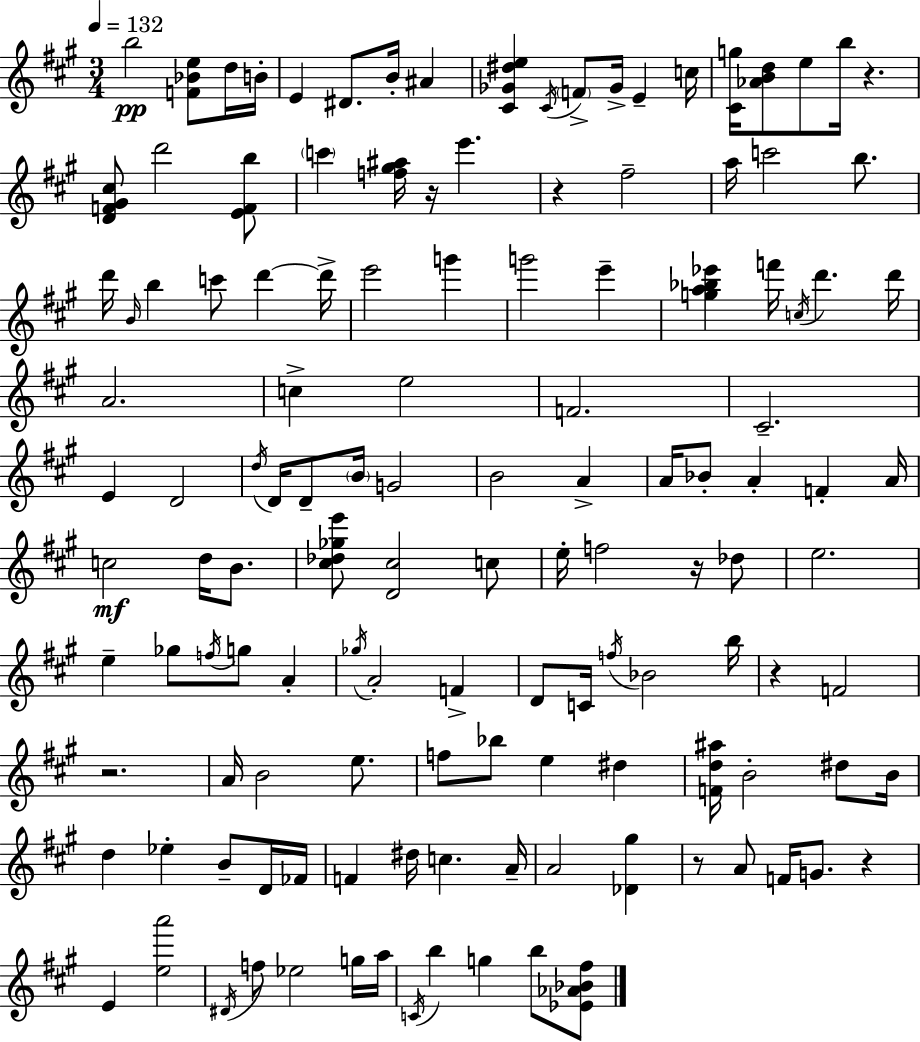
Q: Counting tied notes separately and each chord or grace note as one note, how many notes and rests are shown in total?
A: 131